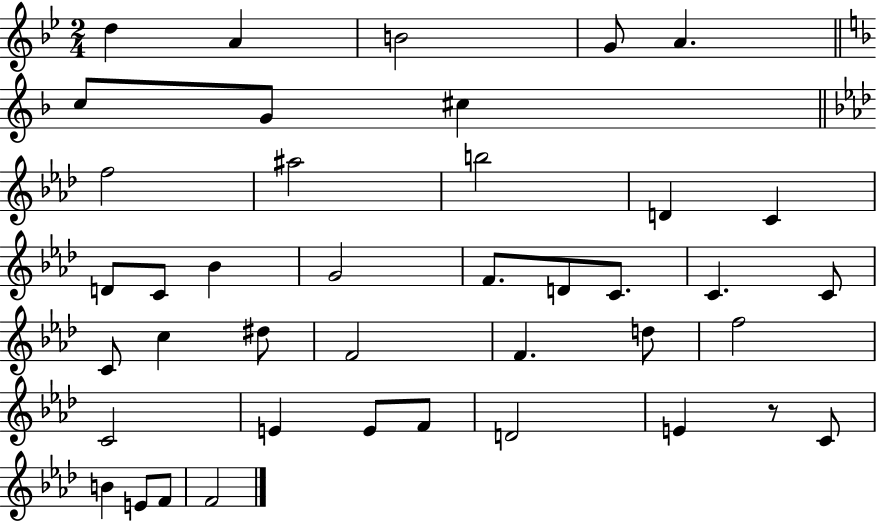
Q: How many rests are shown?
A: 1